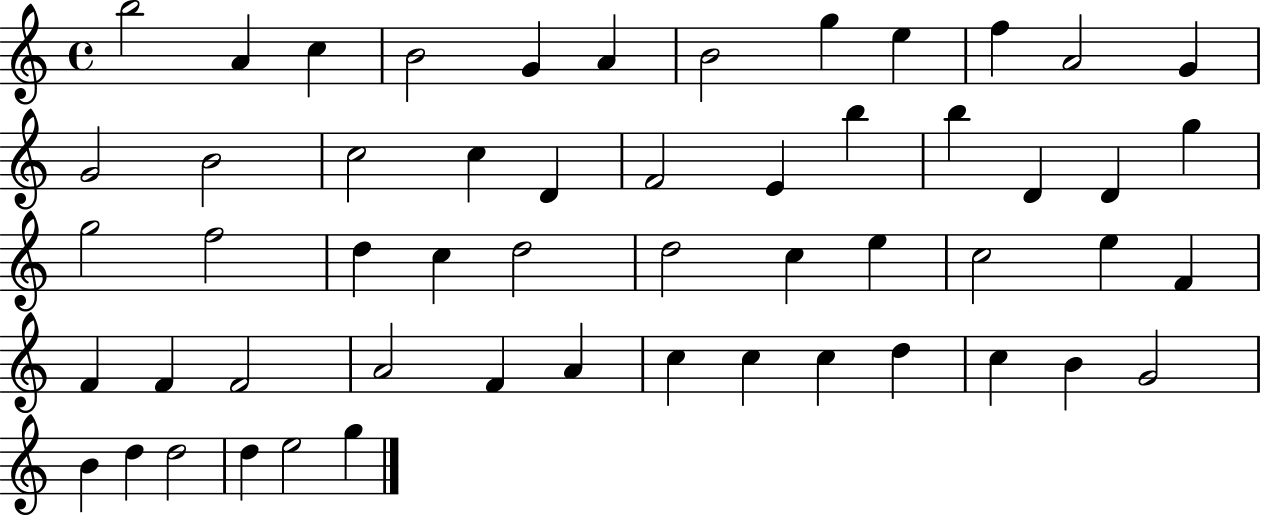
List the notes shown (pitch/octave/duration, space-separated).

B5/h A4/q C5/q B4/h G4/q A4/q B4/h G5/q E5/q F5/q A4/h G4/q G4/h B4/h C5/h C5/q D4/q F4/h E4/q B5/q B5/q D4/q D4/q G5/q G5/h F5/h D5/q C5/q D5/h D5/h C5/q E5/q C5/h E5/q F4/q F4/q F4/q F4/h A4/h F4/q A4/q C5/q C5/q C5/q D5/q C5/q B4/q G4/h B4/q D5/q D5/h D5/q E5/h G5/q